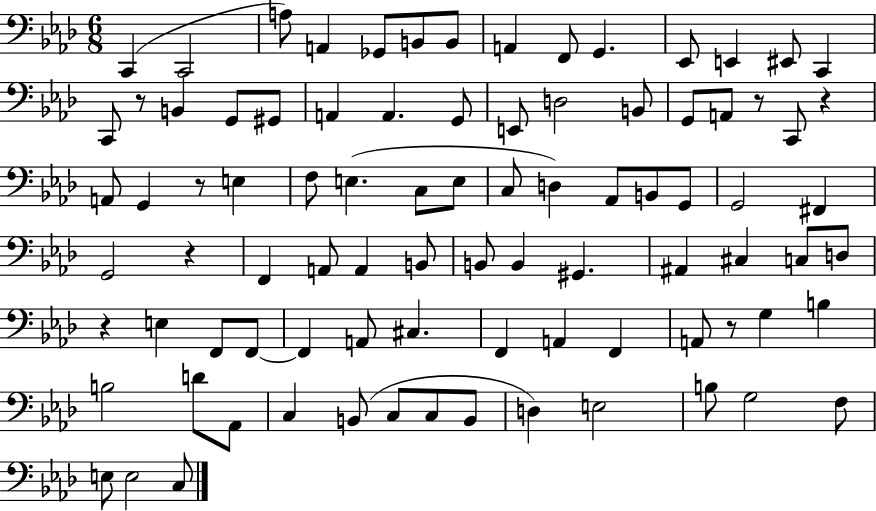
C2/q C2/h A3/e A2/q Gb2/e B2/e B2/e A2/q F2/e G2/q. Eb2/e E2/q E#2/e C2/q C2/e R/e B2/q G2/e G#2/e A2/q A2/q. G2/e E2/e D3/h B2/e G2/e A2/e R/e C2/e R/q A2/e G2/q R/e E3/q F3/e E3/q. C3/e E3/e C3/e D3/q Ab2/e B2/e G2/e G2/h F#2/q G2/h R/q F2/q A2/e A2/q B2/e B2/e B2/q G#2/q. A#2/q C#3/q C3/e D3/e R/q E3/q F2/e F2/e F2/q A2/e C#3/q. F2/q A2/q F2/q A2/e R/e G3/q B3/q B3/h D4/e Ab2/e C3/q B2/e C3/e C3/e B2/e D3/q E3/h B3/e G3/h F3/e E3/e E3/h C3/e